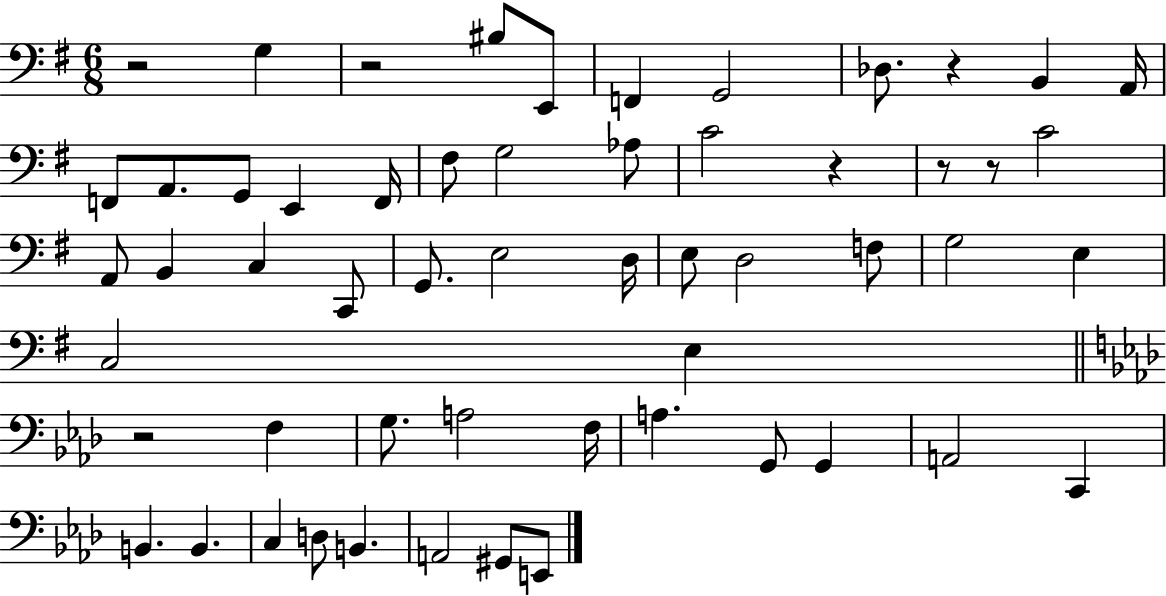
R/h G3/q R/h B#3/e E2/e F2/q G2/h Db3/e. R/q B2/q A2/s F2/e A2/e. G2/e E2/q F2/s F#3/e G3/h Ab3/e C4/h R/q R/e R/e C4/h A2/e B2/q C3/q C2/e G2/e. E3/h D3/s E3/e D3/h F3/e G3/h E3/q C3/h E3/q R/h F3/q G3/e. A3/h F3/s A3/q. G2/e G2/q A2/h C2/q B2/q. B2/q. C3/q D3/e B2/q. A2/h G#2/e E2/e